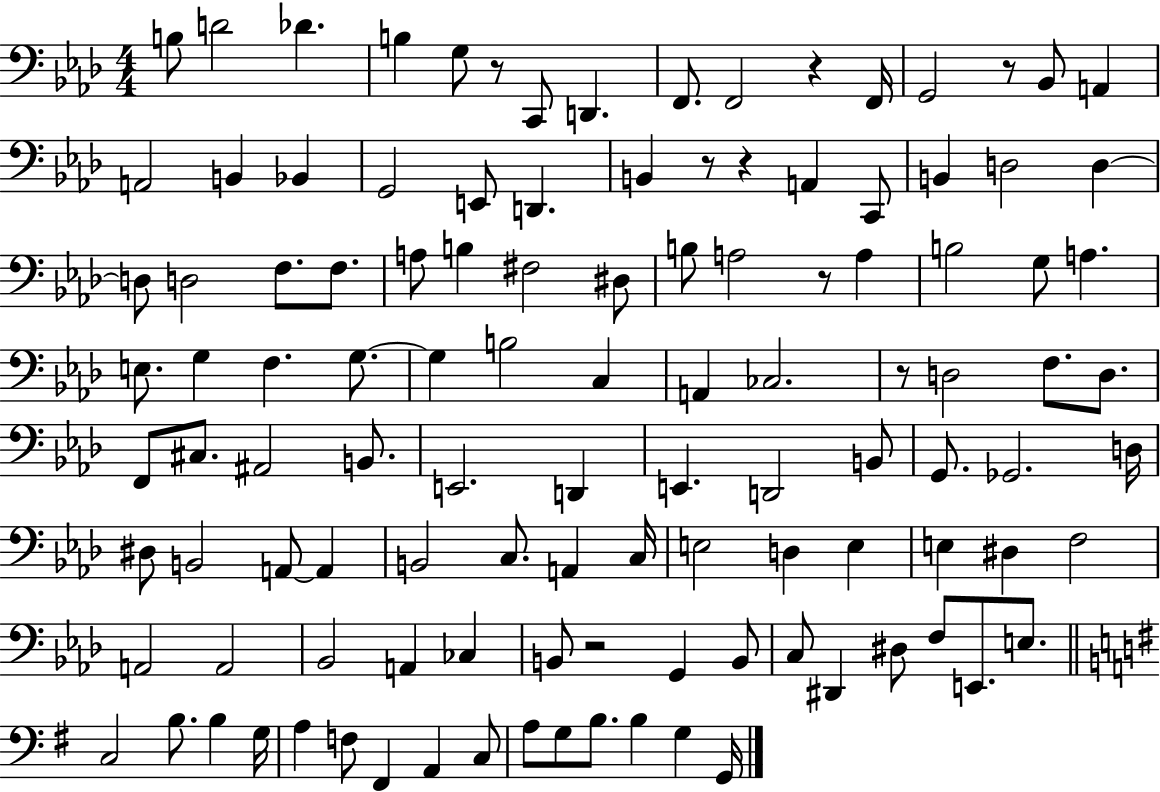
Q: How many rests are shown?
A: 8